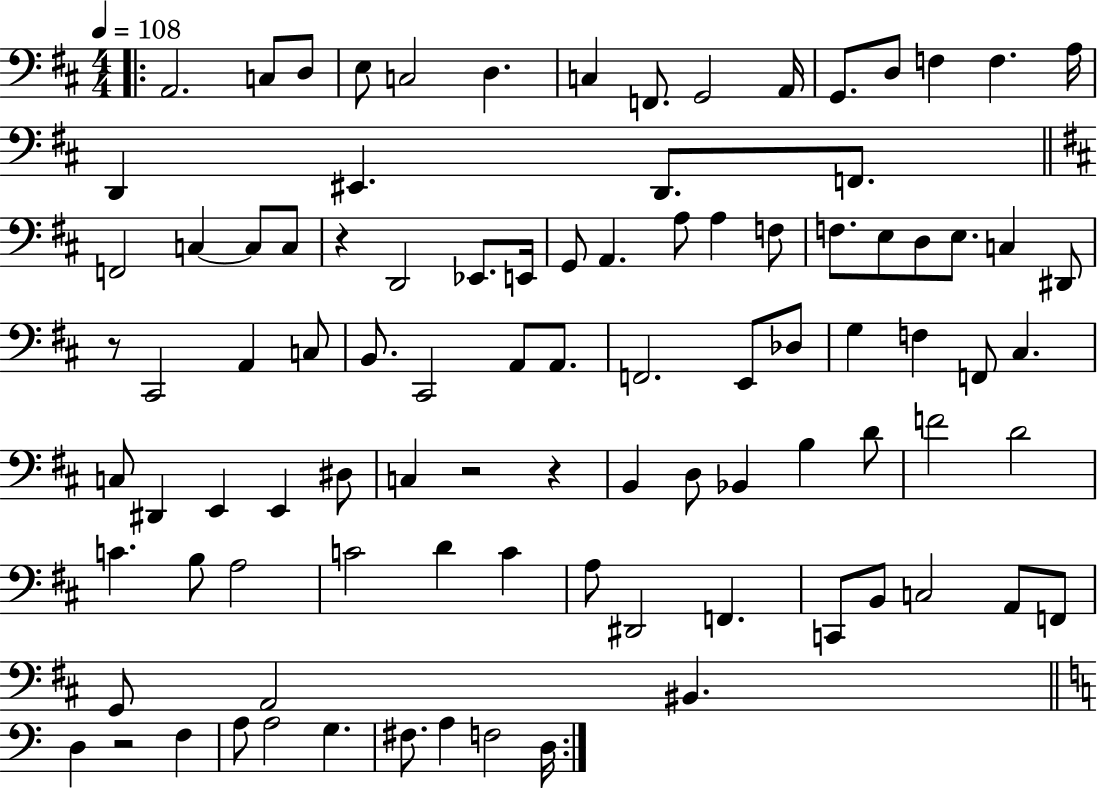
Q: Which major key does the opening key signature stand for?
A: D major